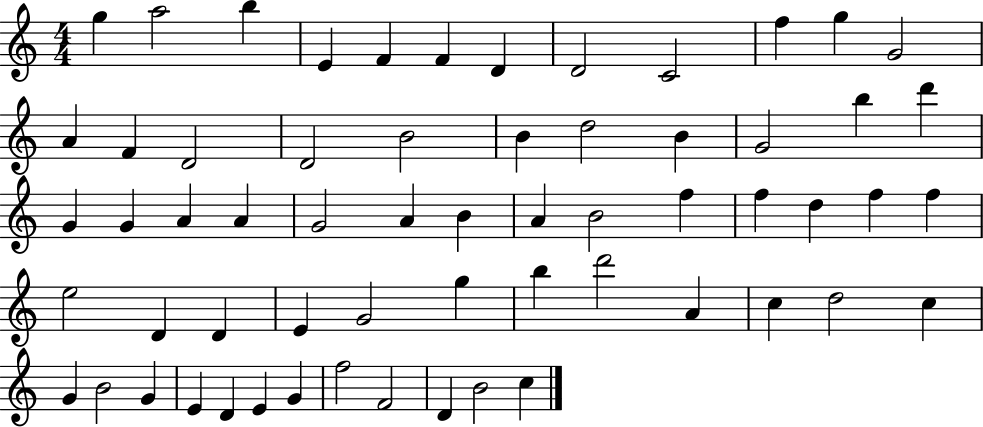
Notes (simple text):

G5/q A5/h B5/q E4/q F4/q F4/q D4/q D4/h C4/h F5/q G5/q G4/h A4/q F4/q D4/h D4/h B4/h B4/q D5/h B4/q G4/h B5/q D6/q G4/q G4/q A4/q A4/q G4/h A4/q B4/q A4/q B4/h F5/q F5/q D5/q F5/q F5/q E5/h D4/q D4/q E4/q G4/h G5/q B5/q D6/h A4/q C5/q D5/h C5/q G4/q B4/h G4/q E4/q D4/q E4/q G4/q F5/h F4/h D4/q B4/h C5/q